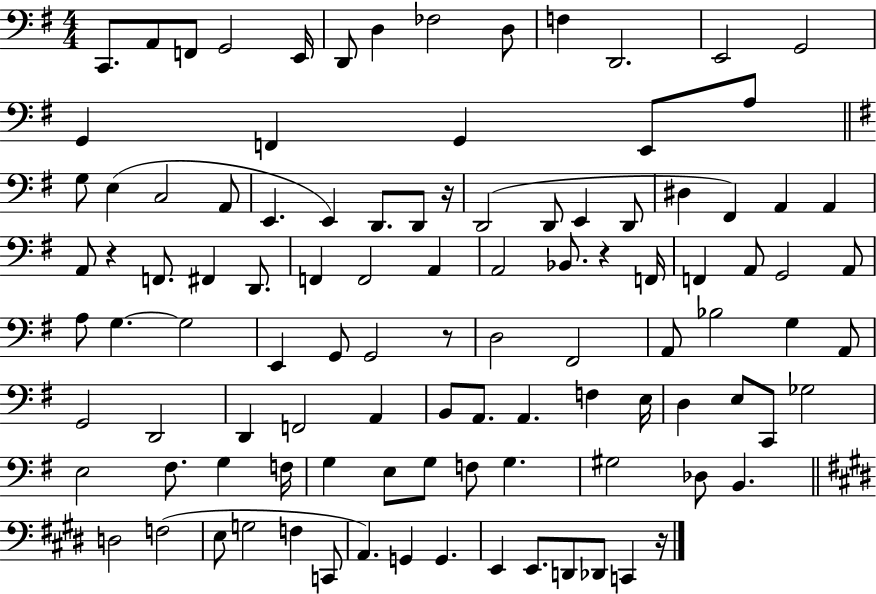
X:1
T:
M:4/4
L:1/8
K:G clef=bass
C,,3/2 A,, =F,, G,,4 E,,/2 | D,, D,2 _F,4 D, | =F,2 D,,6 | E,,4 G,,4 |
G,,2 =F,,2 G,,2 E,, A, ||
K:Em clef=bass
G, (E,2 C,4 A,, | E,,3 E,,2) D,,3/2 D,, z/2 | (D,,4 D,, E,,2 D,, | ^D,2 F,,2) A,,2 A,,2 |
A,, z2 =F,,3/2 ^F,,2 D,,3/2 | =F,,2 =F,,4 A,,2 | A,,4 _B,,3/2 z2 =F,,/2 | =F,,2 A,, G,,4 A,, |
A, G,3- G,4 | E,,2 G,, G,,4 z | D,4 F,,4 | A,, _B,4 G,2 A,, |
G,,4 D,,4 | D,,2 =F,,4 A,,2 | B,, A,,3/2 A,,3 =F,2 E,/2 | D,2 E, C,, _G,4 |
E,4 F,3/2 G,2 =F,/2 | G,2 E, G, =F, G,3 | ^G,4 _D, B,,3 ||
K:E clef=bass
=D,4 (=F,4 | E, =G,4 =F,2 =C,, | A,,3) =G,,2 =G,,3 | E,,2 E,,3/2 =D,, _D,, =C,,2 z/2 |]